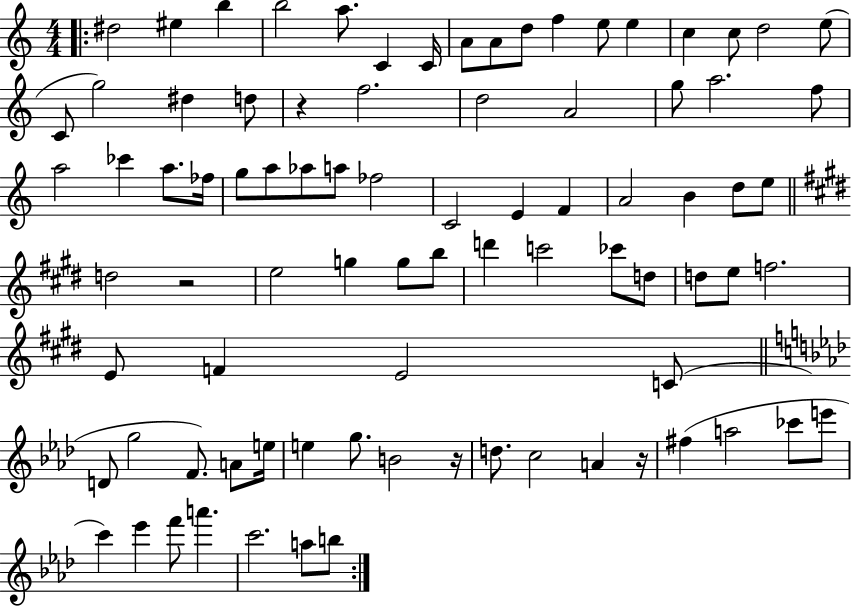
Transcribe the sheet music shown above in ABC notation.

X:1
T:
M:4/4
L:1/8
K:C
|: ^d4 ^e2 b2 | b4 a3/2 C2 C/2 | A A d f2 e e2 | c2 c d4 (e |
C g4) ^d2 =d | z2 f6 | d4 A4 | g a6 f |
a4 _c'2 a3/2 _f/2 | g a _a =a _f4 | C4 E2 F2 | A4 B2 d e ||
K:E
=d4 z4 | e4 =g2 =g b | =d'2 =c'4 _c' =d | =d e =f6 |
E =F2 E4 (=C ||
K:Ab
=D g4 F3/2) =A =e/2 | =e2 g3/2 =B4 z/2 | =d3/2 c4 =A2 z/2 | (^f2 =a4 _c' =e' |
c'2) e'2 f' =a'3 | c'6 =a =b :|